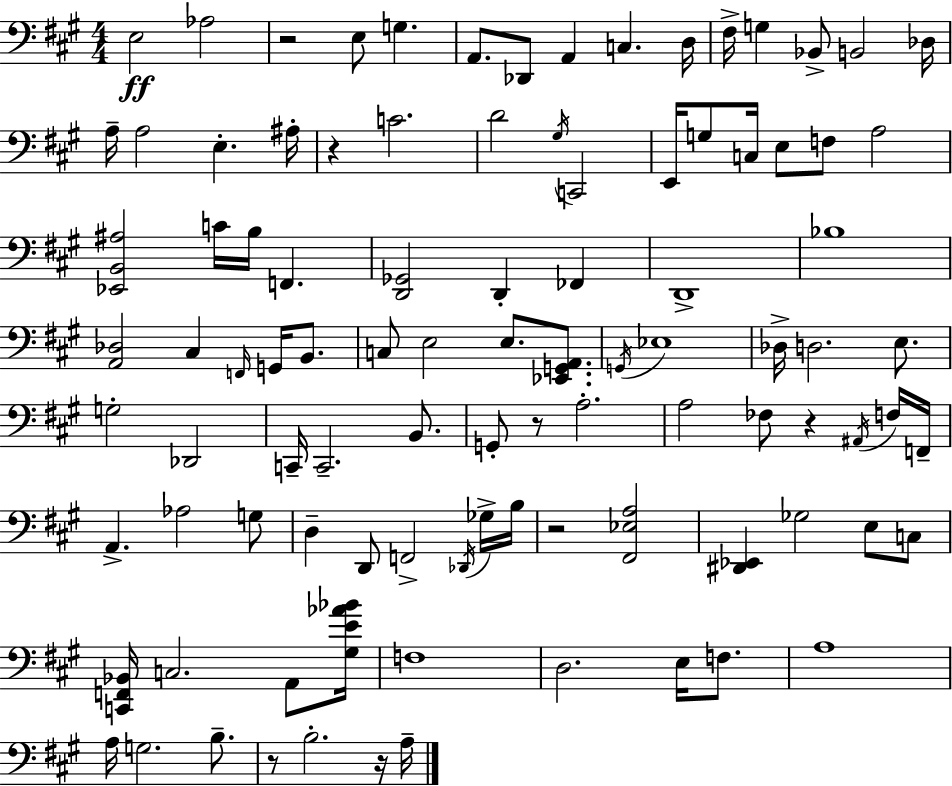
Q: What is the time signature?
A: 4/4